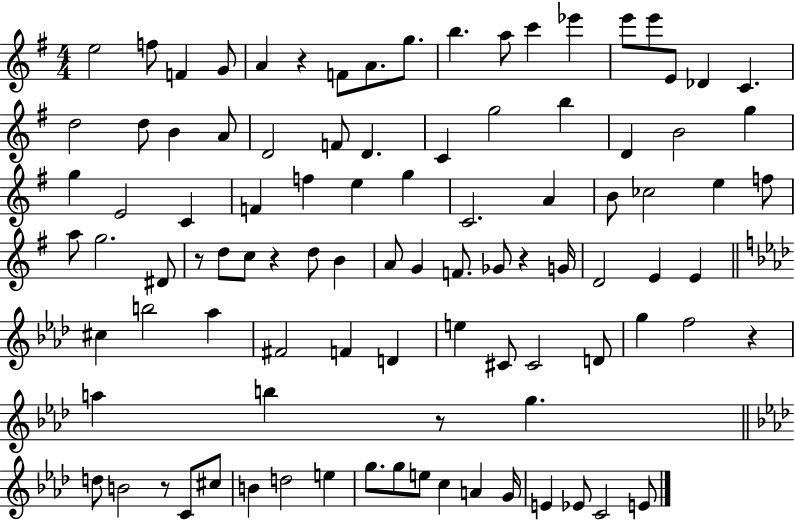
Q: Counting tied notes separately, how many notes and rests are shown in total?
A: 97